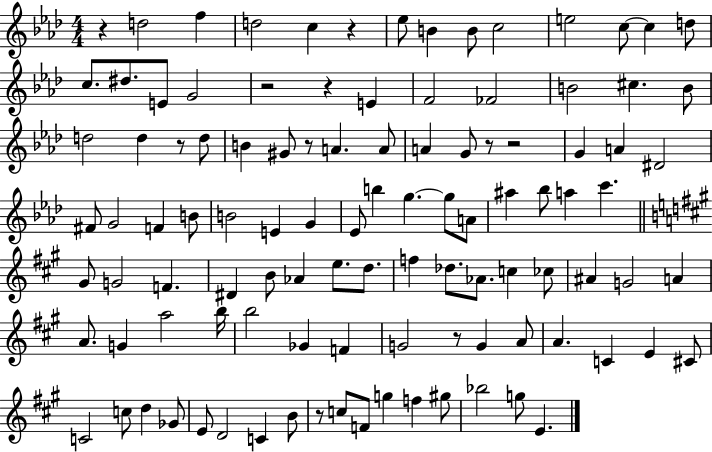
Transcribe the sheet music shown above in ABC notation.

X:1
T:
M:4/4
L:1/8
K:Ab
z2 =d4 f2 | =d4 c2 z2 | e =B2 =B c4 | =e4 c- c2 =d |
c3/2 ^d3/2 =E G4 | z4 z2 =E2 | F4 _F4 | =B4 ^c3 =B |
=d4 =d2 z =d | =B2 ^G z =A3 =A | =A2 G z z4 | G2 =A2 ^D4 |
^F G4 =F2 =B | =B4 =E2 G2 | E =b2 g3- g =A | ^a2 b =a2 c'3 ||
K:A
G =G4 =F3 | ^D2 B _A2 e3/2 =d3/2 | =f2 _d3/2 _A3/2 =c2 _c | ^A2 =G4 =A2 |
A3/2 =G2 a4 b/2 | b4 _G2 =F2 | =G4 z =G2 A | A3 =C2 E2 ^C |
=C4 =c d2 _G | E D4 =C2 B | z =c =F =g2 =f2 ^g | _b4 =g E3 |]